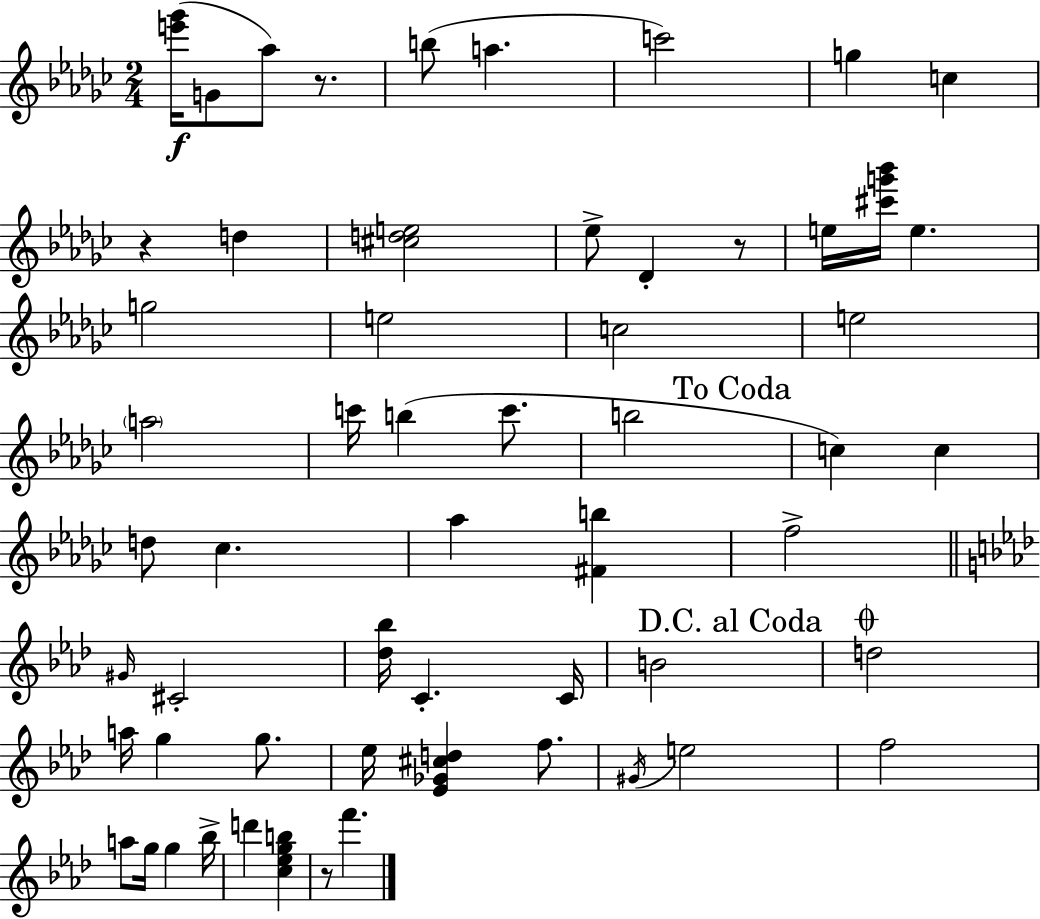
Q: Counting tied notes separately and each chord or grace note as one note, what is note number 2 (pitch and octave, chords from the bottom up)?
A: G4